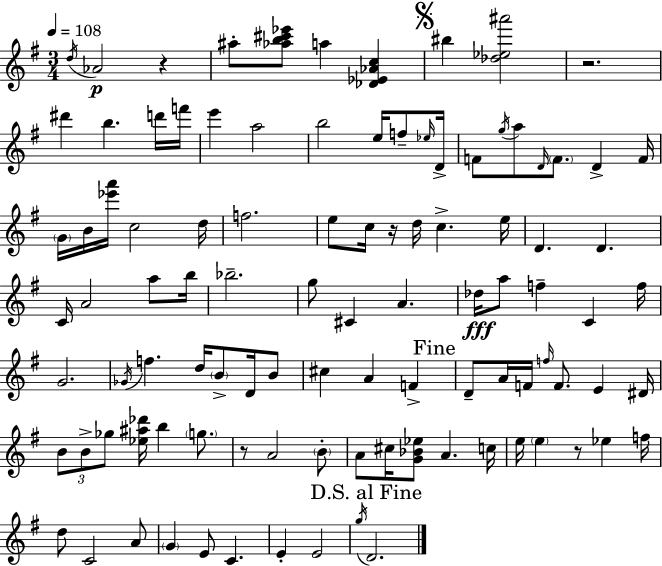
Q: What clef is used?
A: treble